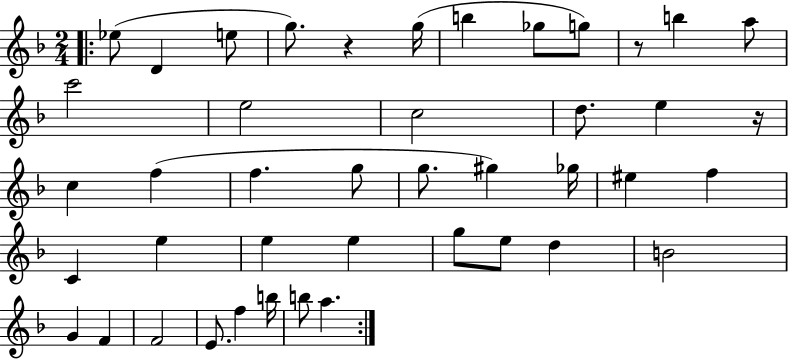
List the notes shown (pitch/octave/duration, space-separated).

Eb5/e D4/q E5/e G5/e. R/q G5/s B5/q Gb5/e G5/e R/e B5/q A5/e C6/h E5/h C5/h D5/e. E5/q R/s C5/q F5/q F5/q. G5/e G5/e. G#5/q Gb5/s E#5/q F5/q C4/q E5/q E5/q E5/q G5/e E5/e D5/q B4/h G4/q F4/q F4/h E4/e. F5/q B5/s B5/e A5/q.